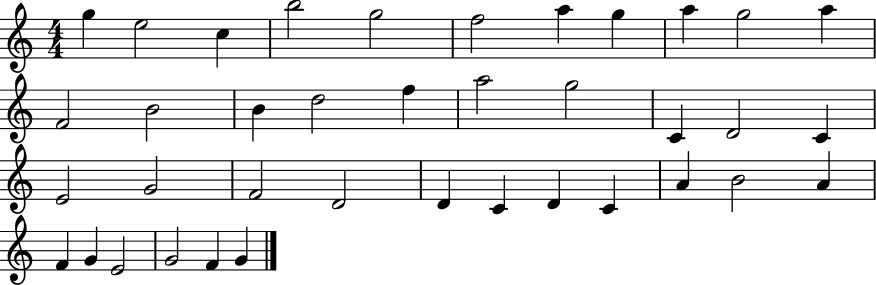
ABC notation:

X:1
T:
M:4/4
L:1/8
K:C
g2 e4 c2 | b4 g4 | f4 a2 g2 | a2 g4 a2 |
F4 B4 | B2 d4 f2 | a4 g4 | C2 D4 C2 |
E4 G4 | F4 D4 | D2 C2 D2 C2 | A2 B4 A2 |
F2 G2 E4 | G4 F2 G2 |]